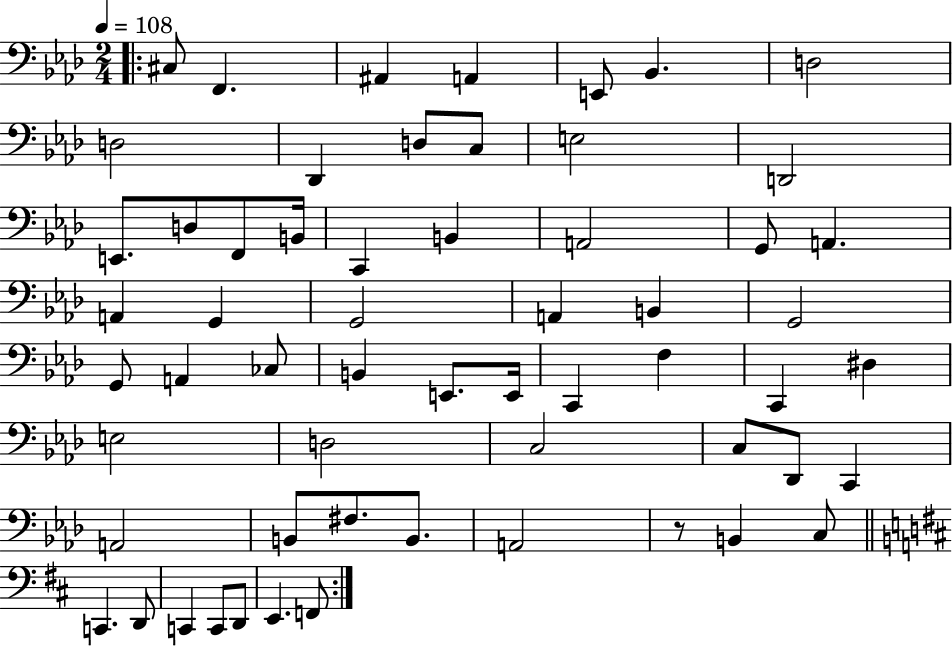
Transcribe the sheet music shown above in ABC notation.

X:1
T:
M:2/4
L:1/8
Q:1/4=108
K:Ab clef=bass
|: ^C, F,,3 | ^A,,2 =A,,2 | =E,, B,,3 | =D,4 |
=D,4 | D,,2 =D, C, | =E,4 | =D,,4 |
=E,,3/2 =D, F,, =B,,/2 | C,,2 =B,,2 | =A,,4 | G,, =A,,3 |
=A,,2 G,,2 | G,,4 | =A,,2 =B,,2 | G,,4 |
G,, =A,,2 _C, | =B,,2 =E,,3/2 =E,,/2 | C,,2 F,2 | C,,2 ^D,2 |
=E,4 | =D,4 | C,4 | C, D,, C,,2 |
=A,,4 | =B,, ^F,3/2 =B,,3/2 | =A,,4 | z =B,,2 C, ||
K:D clef=bass
=C,,3 D,, | =C,,2 =C,, D,, | E,,3 =F,, :|